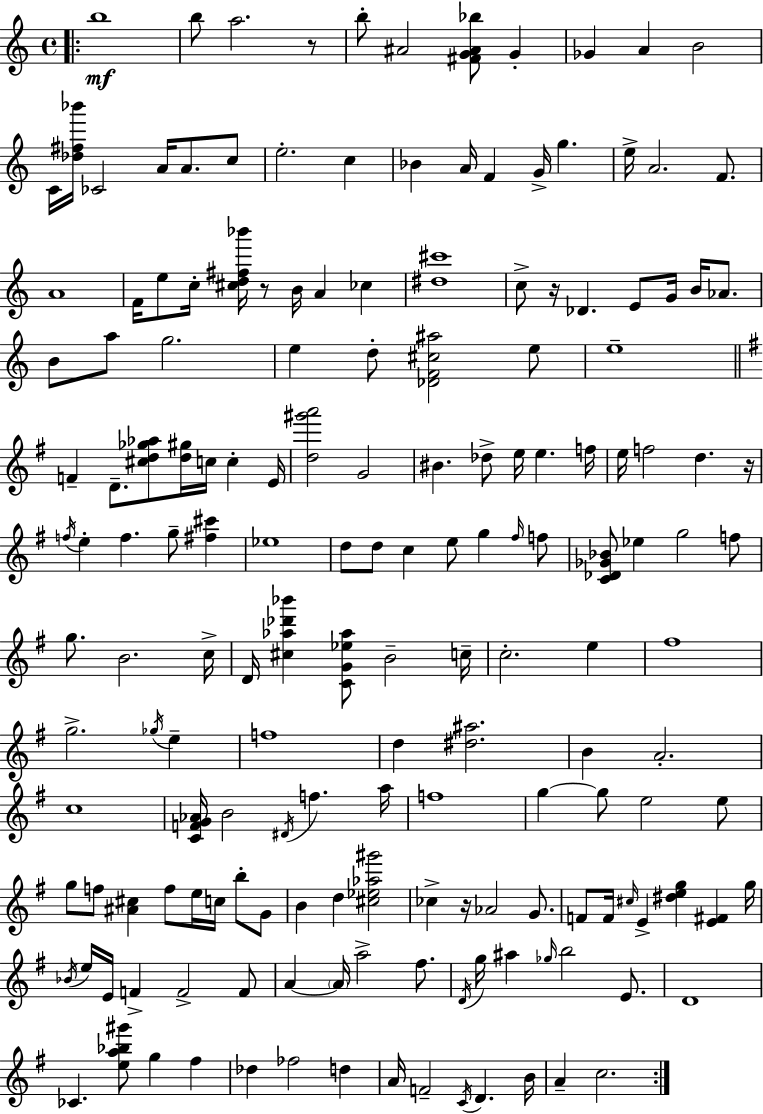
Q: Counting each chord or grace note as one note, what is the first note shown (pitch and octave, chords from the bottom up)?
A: B5